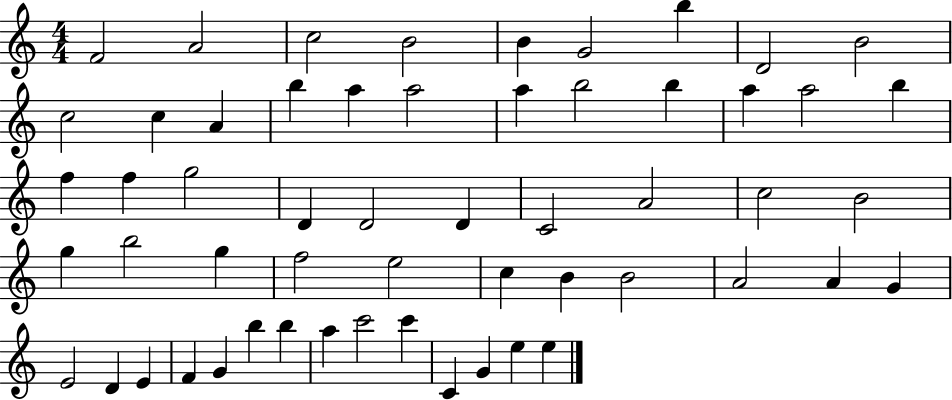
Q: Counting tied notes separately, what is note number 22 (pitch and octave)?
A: F5